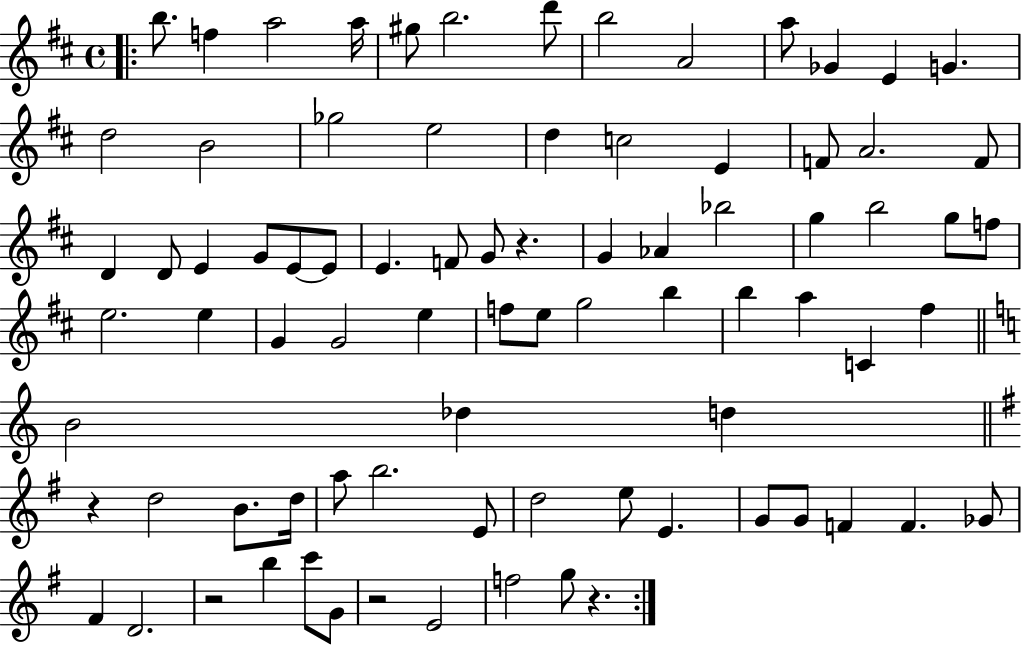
B5/e. F5/q A5/h A5/s G#5/e B5/h. D6/e B5/h A4/h A5/e Gb4/q E4/q G4/q. D5/h B4/h Gb5/h E5/h D5/q C5/h E4/q F4/e A4/h. F4/e D4/q D4/e E4/q G4/e E4/e E4/e E4/q. F4/e G4/e R/q. G4/q Ab4/q Bb5/h G5/q B5/h G5/e F5/e E5/h. E5/q G4/q G4/h E5/q F5/e E5/e G5/h B5/q B5/q A5/q C4/q F#5/q B4/h Db5/q D5/q R/q D5/h B4/e. D5/s A5/e B5/h. E4/e D5/h E5/e E4/q. G4/e G4/e F4/q F4/q. Gb4/e F#4/q D4/h. R/h B5/q C6/e G4/e R/h E4/h F5/h G5/e R/q.